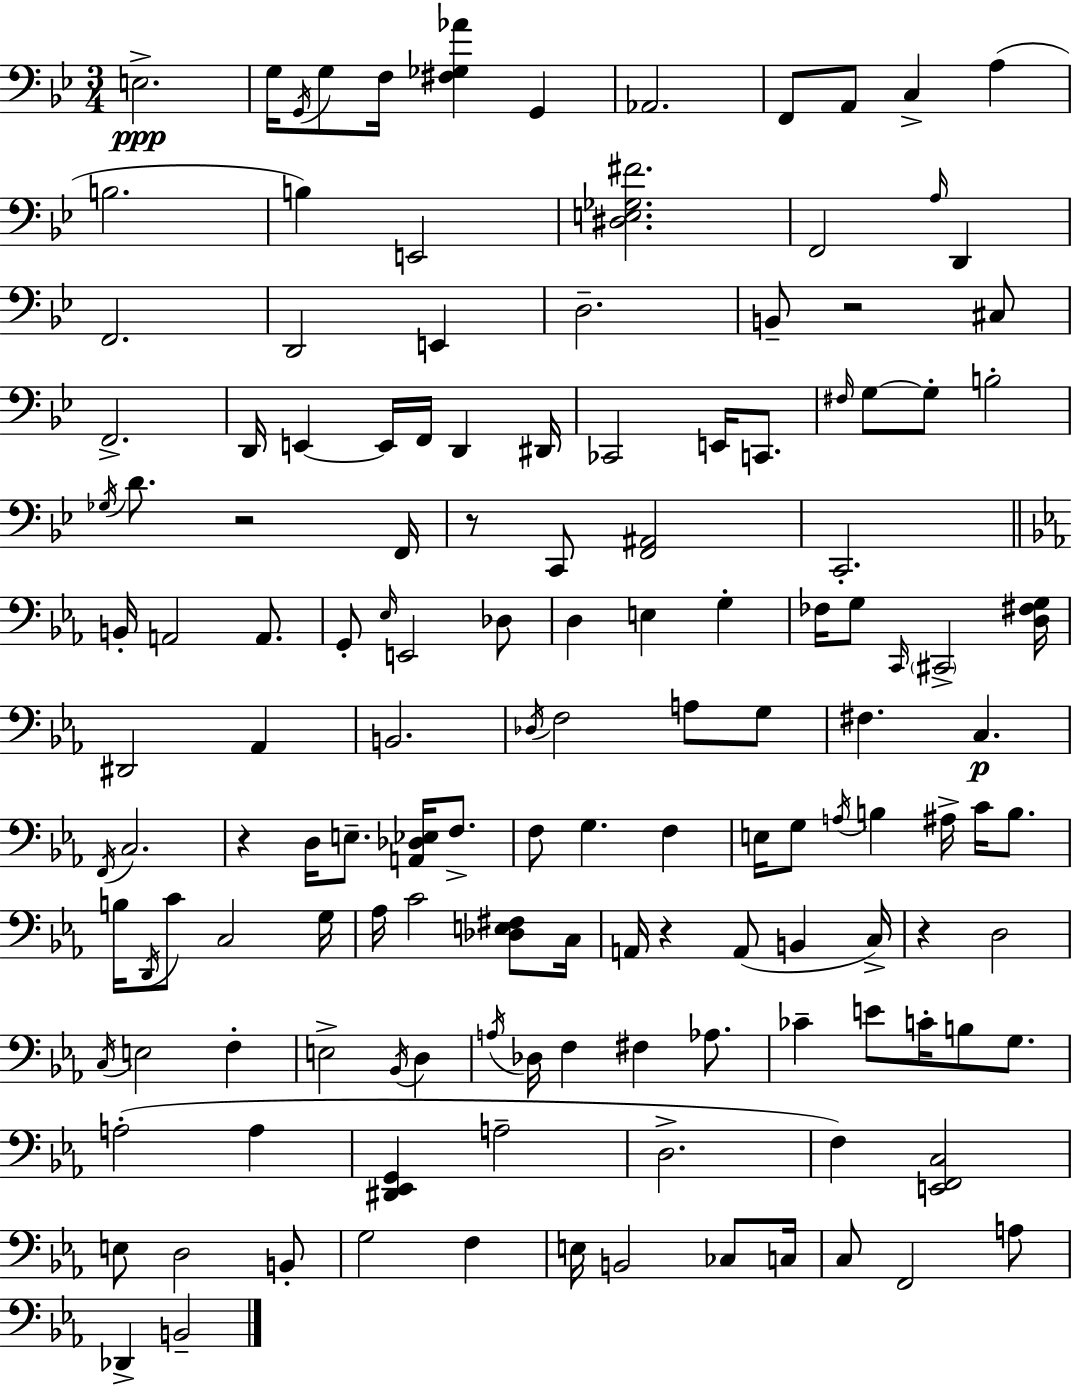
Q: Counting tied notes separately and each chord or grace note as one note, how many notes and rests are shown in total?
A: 142